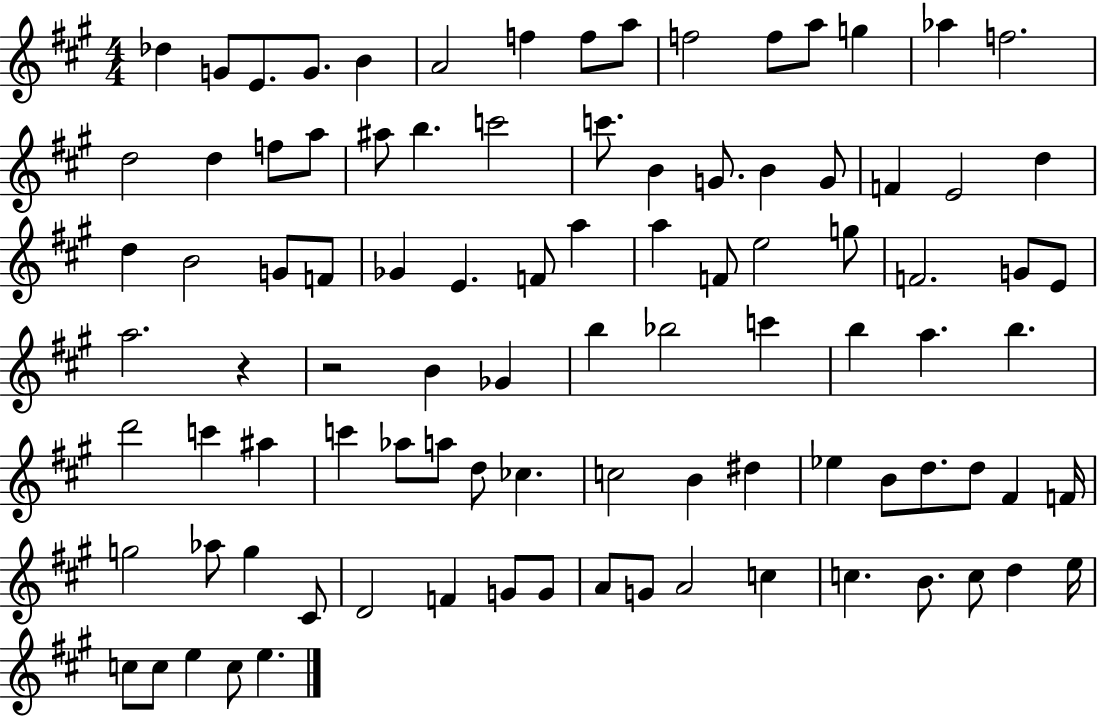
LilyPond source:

{
  \clef treble
  \numericTimeSignature
  \time 4/4
  \key a \major
  des''4 g'8 e'8. g'8. b'4 | a'2 f''4 f''8 a''8 | f''2 f''8 a''8 g''4 | aes''4 f''2. | \break d''2 d''4 f''8 a''8 | ais''8 b''4. c'''2 | c'''8. b'4 g'8. b'4 g'8 | f'4 e'2 d''4 | \break d''4 b'2 g'8 f'8 | ges'4 e'4. f'8 a''4 | a''4 f'8 e''2 g''8 | f'2. g'8 e'8 | \break a''2. r4 | r2 b'4 ges'4 | b''4 bes''2 c'''4 | b''4 a''4. b''4. | \break d'''2 c'''4 ais''4 | c'''4 aes''8 a''8 d''8 ces''4. | c''2 b'4 dis''4 | ees''4 b'8 d''8. d''8 fis'4 f'16 | \break g''2 aes''8 g''4 cis'8 | d'2 f'4 g'8 g'8 | a'8 g'8 a'2 c''4 | c''4. b'8. c''8 d''4 e''16 | \break c''8 c''8 e''4 c''8 e''4. | \bar "|."
}